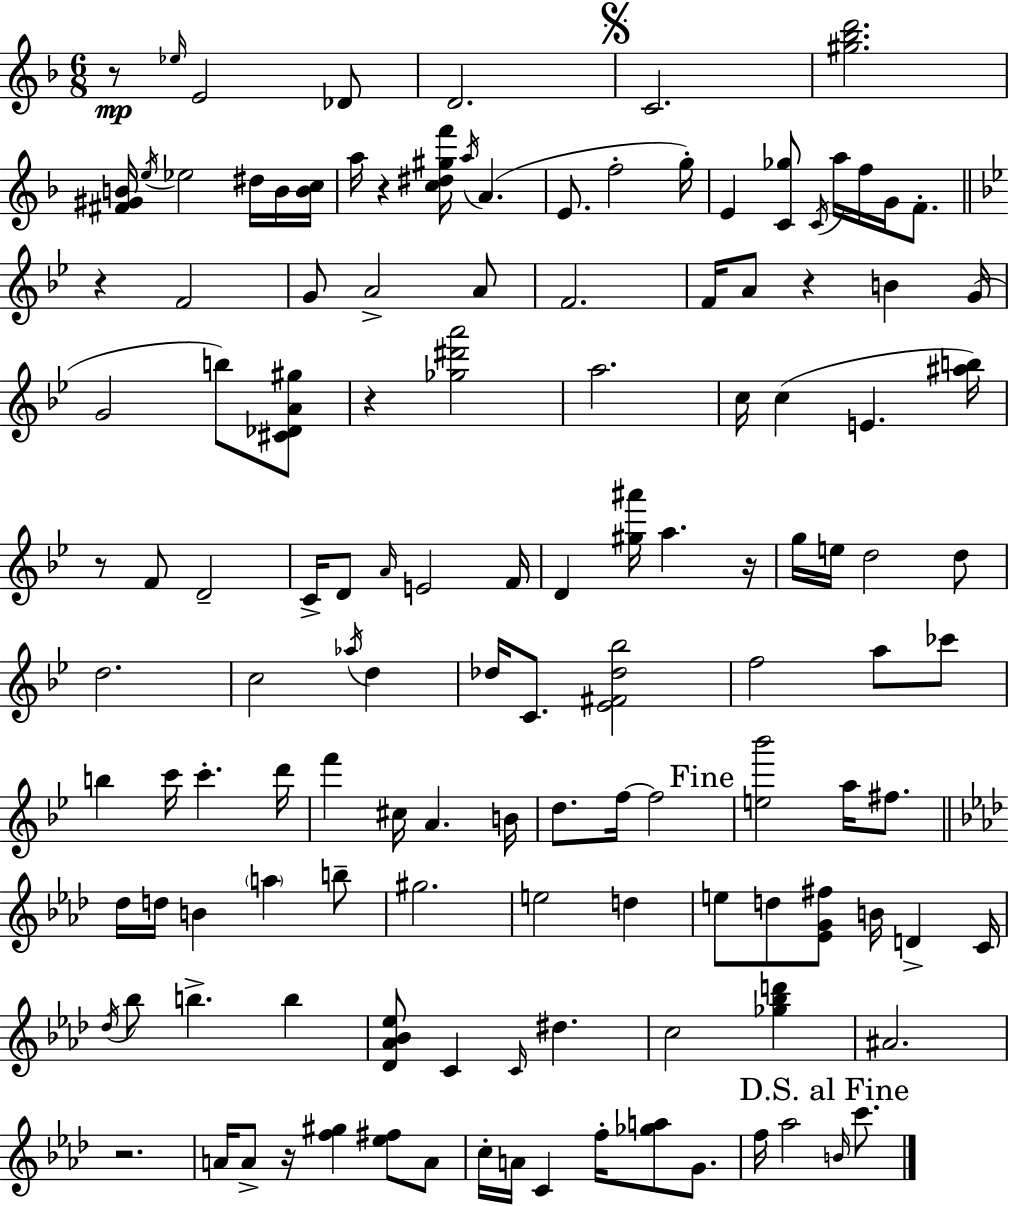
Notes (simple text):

R/e {Eb5/s} E4/h Db4/e D4/h. C4/h. [G#5,Bb5,D6]/h. [F#4,G#4,B4]/s {E5/s} Eb5/h D#5/s B4/s [B4,C5]/s A5/s R/q [C5,D#5,G#5,F6]/s {A5/s} A4/q. E4/e. F5/h G5/s E4/q [C4,Gb5]/e {C4/s} A5/s F5/s G4/s F4/e. R/q F4/h G4/e A4/h A4/e F4/h. F4/s A4/e R/q B4/q G4/s G4/h B5/e [C#4,Db4,A4,G#5]/e R/q [Gb5,D#6,A6]/h A5/h. C5/s C5/q E4/q. [A#5,B5]/s R/e F4/e D4/h C4/s D4/e {A4/s} E4/h F4/s D4/q [G#5,A#6]/s A5/q. R/s G5/s E5/s D5/h D5/e D5/h. C5/h {Ab5/s} D5/q Db5/s C4/e. [Eb4,F#4,Db5,Bb5]/h F5/h A5/e Cb6/e B5/q C6/s C6/q. D6/s F6/q C#5/s A4/q. B4/s D5/e. F5/s F5/h [E5,Bb6]/h A5/s F#5/e. Db5/s D5/s B4/q A5/q B5/e G#5/h. E5/h D5/q E5/e D5/e [Eb4,G4,F#5]/e B4/s D4/q C4/s {Db5/s} Bb5/e B5/q. B5/q [Db4,Ab4,Bb4,Eb5]/e C4/q {C4/s} D#5/q. C5/h [Gb5,Bb5,D6]/q A#4/h. R/h. A4/s A4/e R/s [F5,G#5]/q [Eb5,F#5]/e A4/e C5/s A4/s C4/q F5/s [Gb5,A5]/e G4/e. F5/s Ab5/h {B4/s} C6/e.